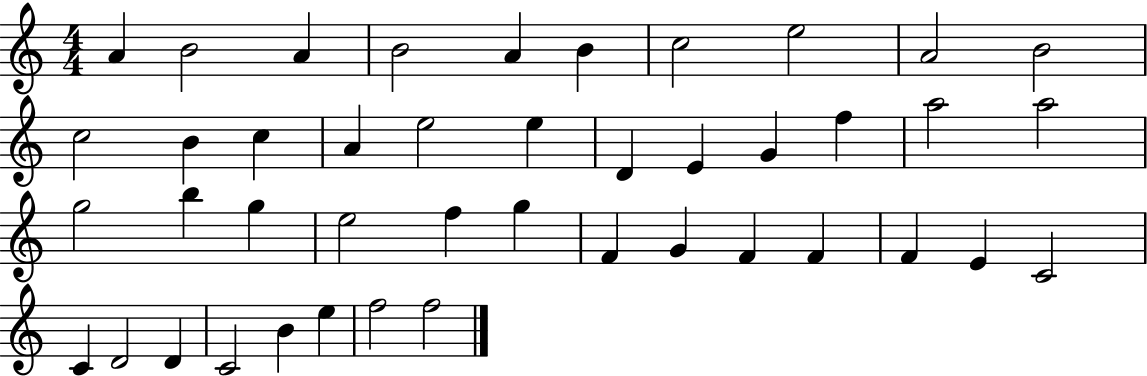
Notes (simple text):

A4/q B4/h A4/q B4/h A4/q B4/q C5/h E5/h A4/h B4/h C5/h B4/q C5/q A4/q E5/h E5/q D4/q E4/q G4/q F5/q A5/h A5/h G5/h B5/q G5/q E5/h F5/q G5/q F4/q G4/q F4/q F4/q F4/q E4/q C4/h C4/q D4/h D4/q C4/h B4/q E5/q F5/h F5/h